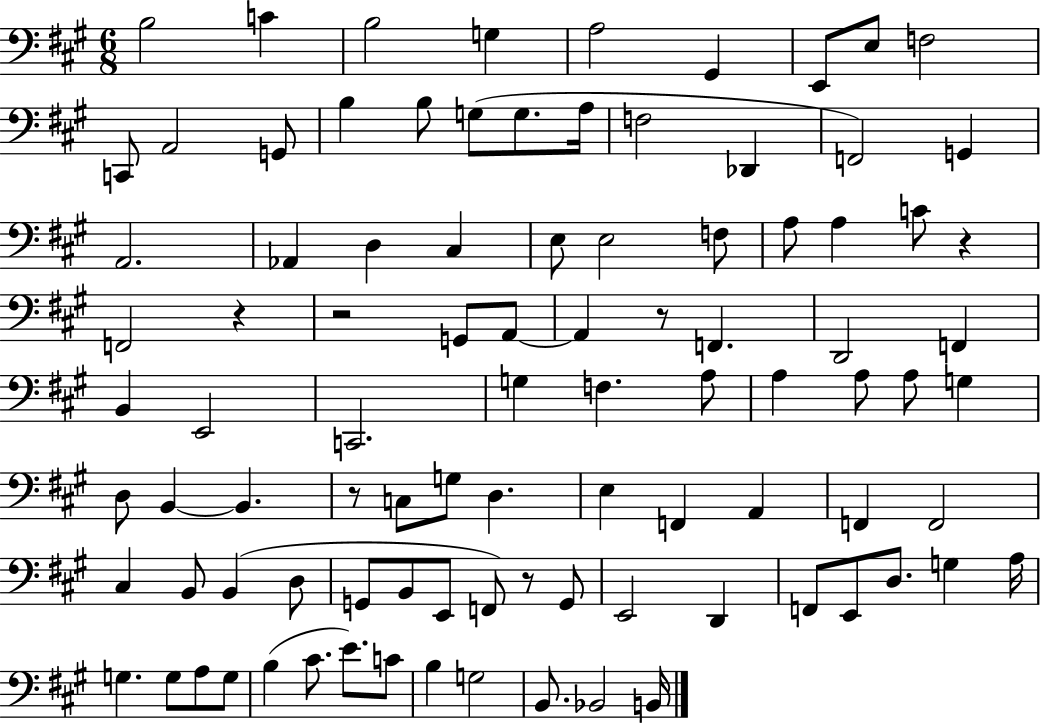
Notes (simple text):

B3/h C4/q B3/h G3/q A3/h G#2/q E2/e E3/e F3/h C2/e A2/h G2/e B3/q B3/e G3/e G3/e. A3/s F3/h Db2/q F2/h G2/q A2/h. Ab2/q D3/q C#3/q E3/e E3/h F3/e A3/e A3/q C4/e R/q F2/h R/q R/h G2/e A2/e A2/q R/e F2/q. D2/h F2/q B2/q E2/h C2/h. G3/q F3/q. A3/e A3/q A3/e A3/e G3/q D3/e B2/q B2/q. R/e C3/e G3/e D3/q. E3/q F2/q A2/q F2/q F2/h C#3/q B2/e B2/q D3/e G2/e B2/e E2/e F2/e R/e G2/e E2/h D2/q F2/e E2/e D3/e. G3/q A3/s G3/q. G3/e A3/e G3/e B3/q C#4/e. E4/e. C4/e B3/q G3/h B2/e. Bb2/h B2/s